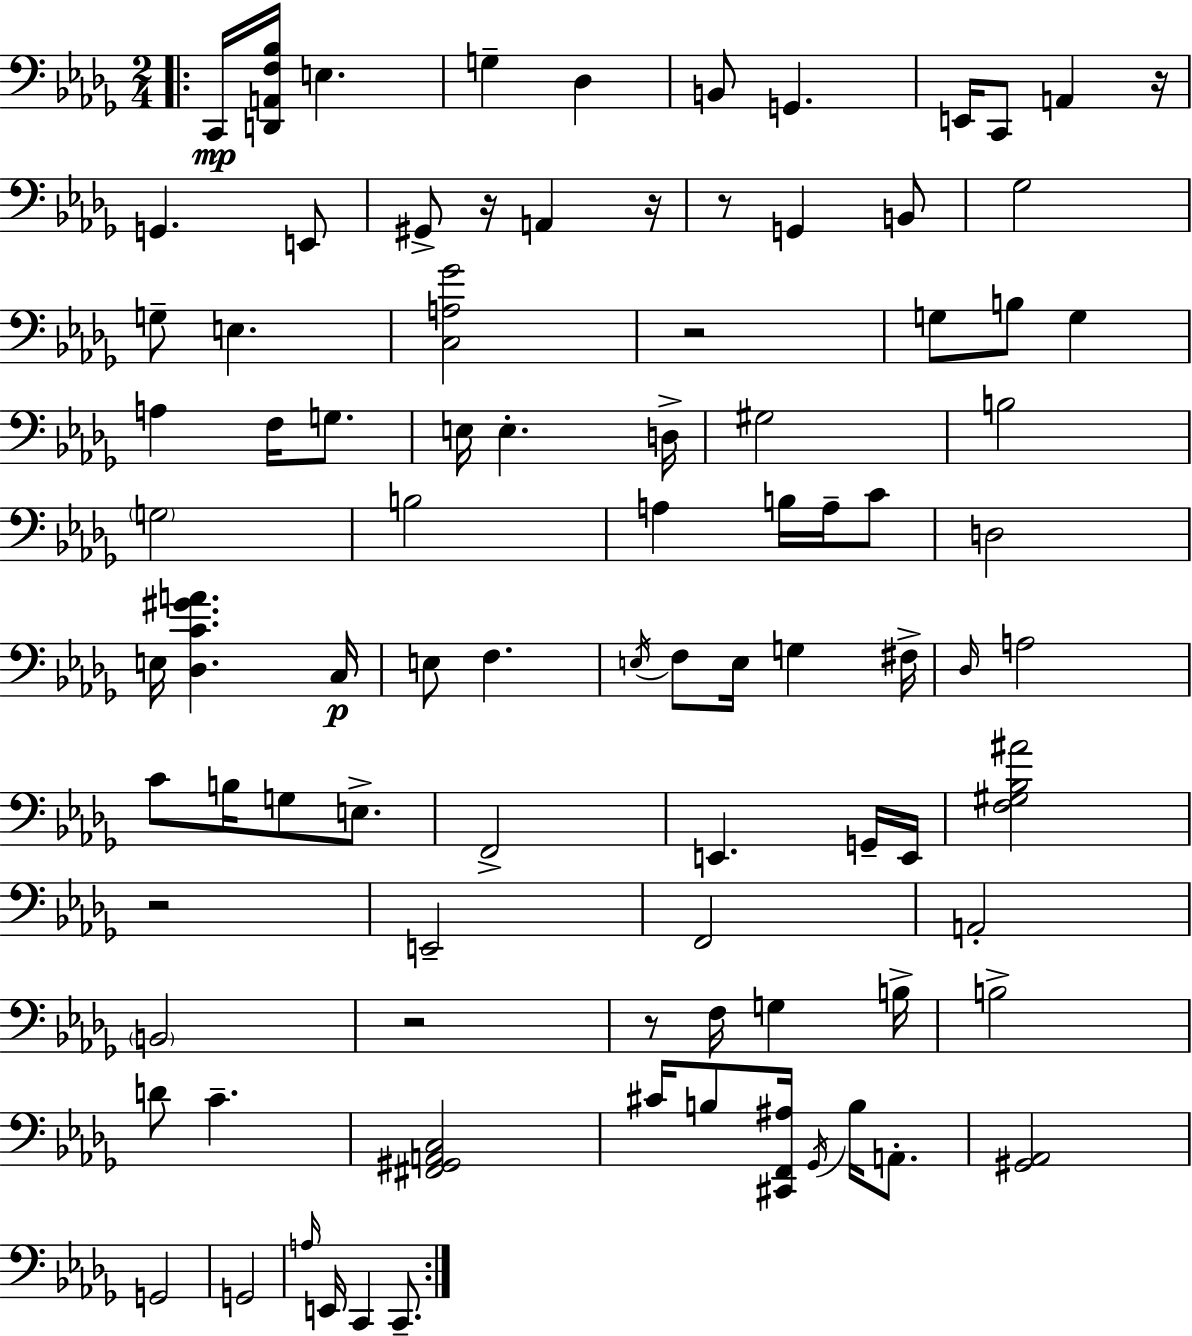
{
  \clef bass
  \numericTimeSignature
  \time 2/4
  \key bes \minor
  \repeat volta 2 { \bar ".|:" c,16\mp <d, a, f bes>16 e4. | g4-- des4 | b,8 g,4. | e,16 c,8 a,4 r16 | \break g,4. e,8 | gis,8-> r16 a,4 r16 | r8 g,4 b,8 | ges2 | \break g8-- e4. | <c a ges'>2 | r2 | g8 b8 g4 | \break a4 f16 g8. | e16 e4.-. d16-> | gis2 | b2 | \break \parenthesize g2 | b2 | a4 b16 a16-- c'8 | d2 | \break e16 <des c' gis' a'>4. c16\p | e8 f4. | \acciaccatura { e16 } f8 e16 g4 fis16-> | \grace { des16 } a2 | \break c'8 b16 g8 e8.-> | f,2-> | e,4. g,16-- e,16 | <f gis bes ais'>2 | \break r2 | e,2-- | f,2 | a,2-. | \break \parenthesize b,2 | r2 | r8 f16 g4 b16-> | b2-> | \break d'8 c'4.-- | <fis, gis, a, c>2 | cis'16 b8 <cis, f, ais>16 \acciaccatura { ges,16 } b16 a,8.-. | <gis, aes,>2 | \break g,2 | g,2 | \grace { a16 } e,16 c,4 c,8.-- | }
}